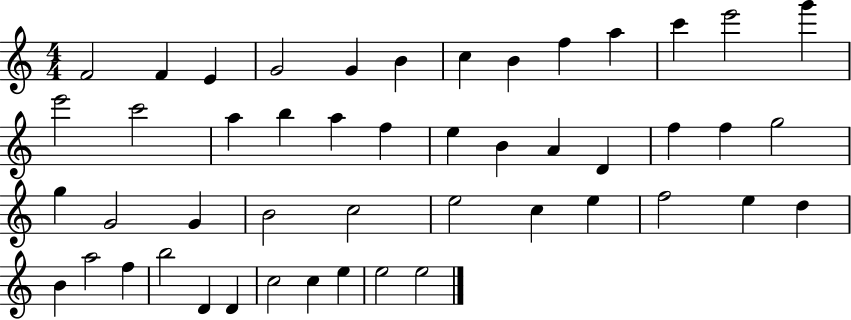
{
  \clef treble
  \numericTimeSignature
  \time 4/4
  \key c \major
  f'2 f'4 e'4 | g'2 g'4 b'4 | c''4 b'4 f''4 a''4 | c'''4 e'''2 g'''4 | \break e'''2 c'''2 | a''4 b''4 a''4 f''4 | e''4 b'4 a'4 d'4 | f''4 f''4 g''2 | \break g''4 g'2 g'4 | b'2 c''2 | e''2 c''4 e''4 | f''2 e''4 d''4 | \break b'4 a''2 f''4 | b''2 d'4 d'4 | c''2 c''4 e''4 | e''2 e''2 | \break \bar "|."
}